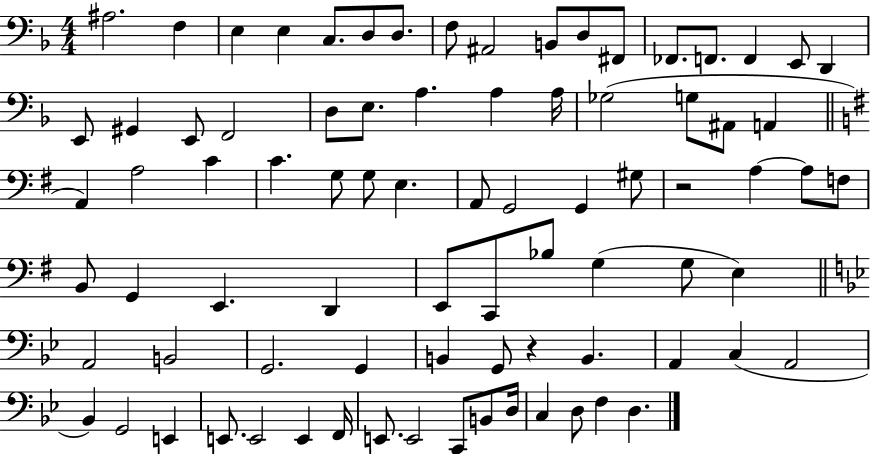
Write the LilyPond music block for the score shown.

{
  \clef bass
  \numericTimeSignature
  \time 4/4
  \key f \major
  ais2. f4 | e4 e4 c8. d8 d8. | f8 ais,2 b,8 d8 fis,8 | fes,8. f,8. f,4 e,8 d,4 | \break e,8 gis,4 e,8 f,2 | d8 e8. a4. a4 a16 | ges2( g8 ais,8 a,4 | \bar "||" \break \key g \major a,4) a2 c'4 | c'4. g8 g8 e4. | a,8 g,2 g,4 gis8 | r2 a4~ a8 f8 | \break b,8 g,4 e,4. d,4 | e,8 c,8 bes8 g4( g8 e4) | \bar "||" \break \key bes \major a,2 b,2 | g,2. g,4 | b,4 g,8 r4 b,4. | a,4 c4( a,2 | \break bes,4) g,2 e,4 | e,8. e,2 e,4 f,16 | e,8. e,2 c,8 b,8 d16 | c4 d8 f4 d4. | \break \bar "|."
}